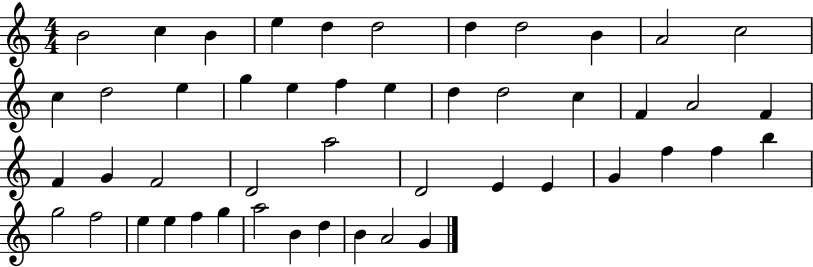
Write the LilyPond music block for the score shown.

{
  \clef treble
  \numericTimeSignature
  \time 4/4
  \key c \major
  b'2 c''4 b'4 | e''4 d''4 d''2 | d''4 d''2 b'4 | a'2 c''2 | \break c''4 d''2 e''4 | g''4 e''4 f''4 e''4 | d''4 d''2 c''4 | f'4 a'2 f'4 | \break f'4 g'4 f'2 | d'2 a''2 | d'2 e'4 e'4 | g'4 f''4 f''4 b''4 | \break g''2 f''2 | e''4 e''4 f''4 g''4 | a''2 b'4 d''4 | b'4 a'2 g'4 | \break \bar "|."
}